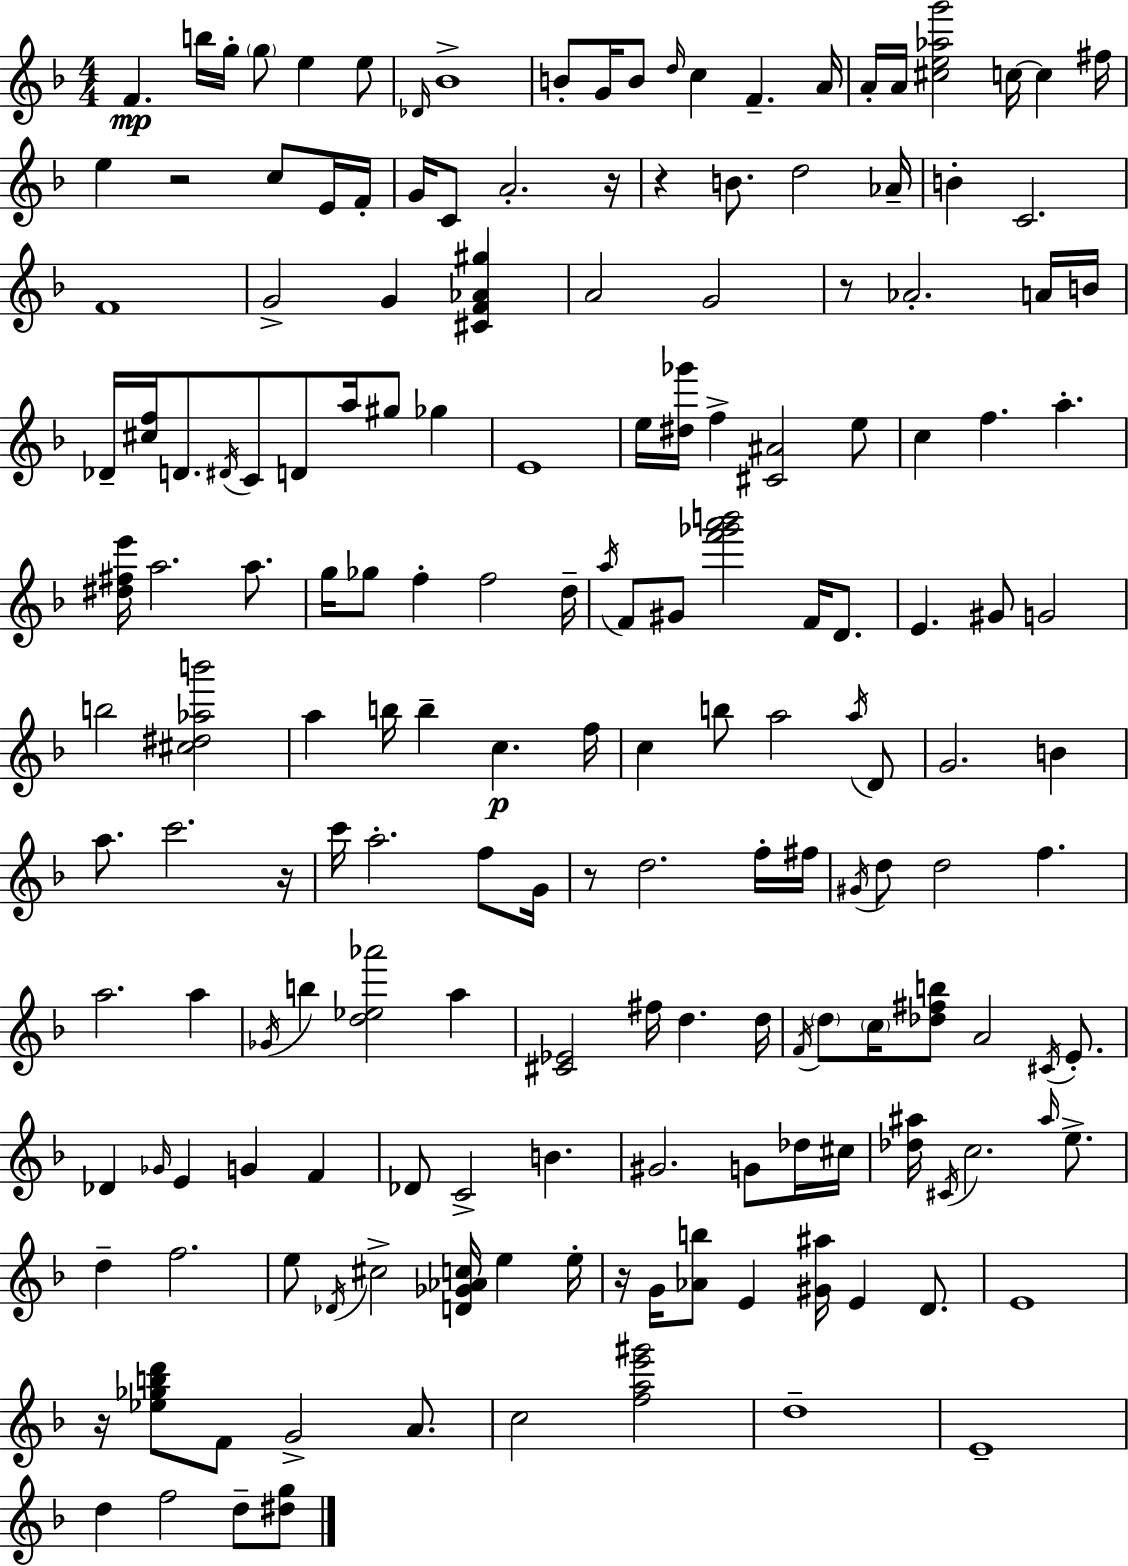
X:1
T:
M:4/4
L:1/8
K:Dm
!mp!F3 =b/2 .g/2 g e2 e | {_D/2} !accent!B8 | .=B G/2 =B {d/2} c2 !tenuto!F3 A/2 | .A/2 A/2 [^ce_ag']4 =c/2- =c2 ^f/2 |
e2 z4 c E/2 .F/2 | G/2 C .A6 z/2 | z2 =B3/2 d4 !tenuto!_A/2 | .=B2 C6 |
F8 | !accent!G4 G2 [^CF_A^g]2 | A4 G4 | z ._A6 =A/2 =B/2 |
!tenuto!_D/2 [^cf]/2 =D3/2 {/^D/2} =C =D a/2 ^g _g2 | E8 | e/2 [^d_g']/2 !accent!f2 [^C^A]4 e | c2 f3 .a3 |
[^d^fe']/2 a6 a3/2 | g/2 _g .f2 f4 !tenuto!d/2 | {/a/2} F ^G [f'_g'a'=b']4 F/2 D3/2 | E3 ^G =G4 |
=b4 [^c^d_a=b']4 | a2 =b/2 !tenuto!=b2 !p!c3 f/2 | c2 =b a4 {/a/2} D | G6 =B2 |
a3/2 c'6 z/2 | c'/2 .a6 f G/2 | z d6 .f/2 ^f/2 | {/^G/2} d d4 f3 |
a6 a2 | {/_G/2} =b2 [d_e_a']4 =a2 | [^C_E]4 ^f/2 d3 d/2 | {/F/2} d c/2 [_d^f=b] A4 {/^C/2} .E3/2 |
_D2 {_G/2} E2 =G2 F2 | _D !accent!C4 =B3 | ^G6 =G _d/2 ^c/2 | [_d^a]/2 {/^C/2} =c6 {^a/2} !accent!e3/2 |
!tenuto!d2 f6 | e {/_D/2} !accent!^c4 [=D_G_A=c]/2 e2 .e/2 | z/2 G/2 [_A=b] E2 [^G^a]/2 E2 D3/2 | E8 |
z/2 [_e_g=bd'] F !accent!=G4 A3/2 | c4 [fae'^g']4 | !tenuto!d8 | !tenuto!E8 |
d2 f4 !tenuto!d [^dg] |]